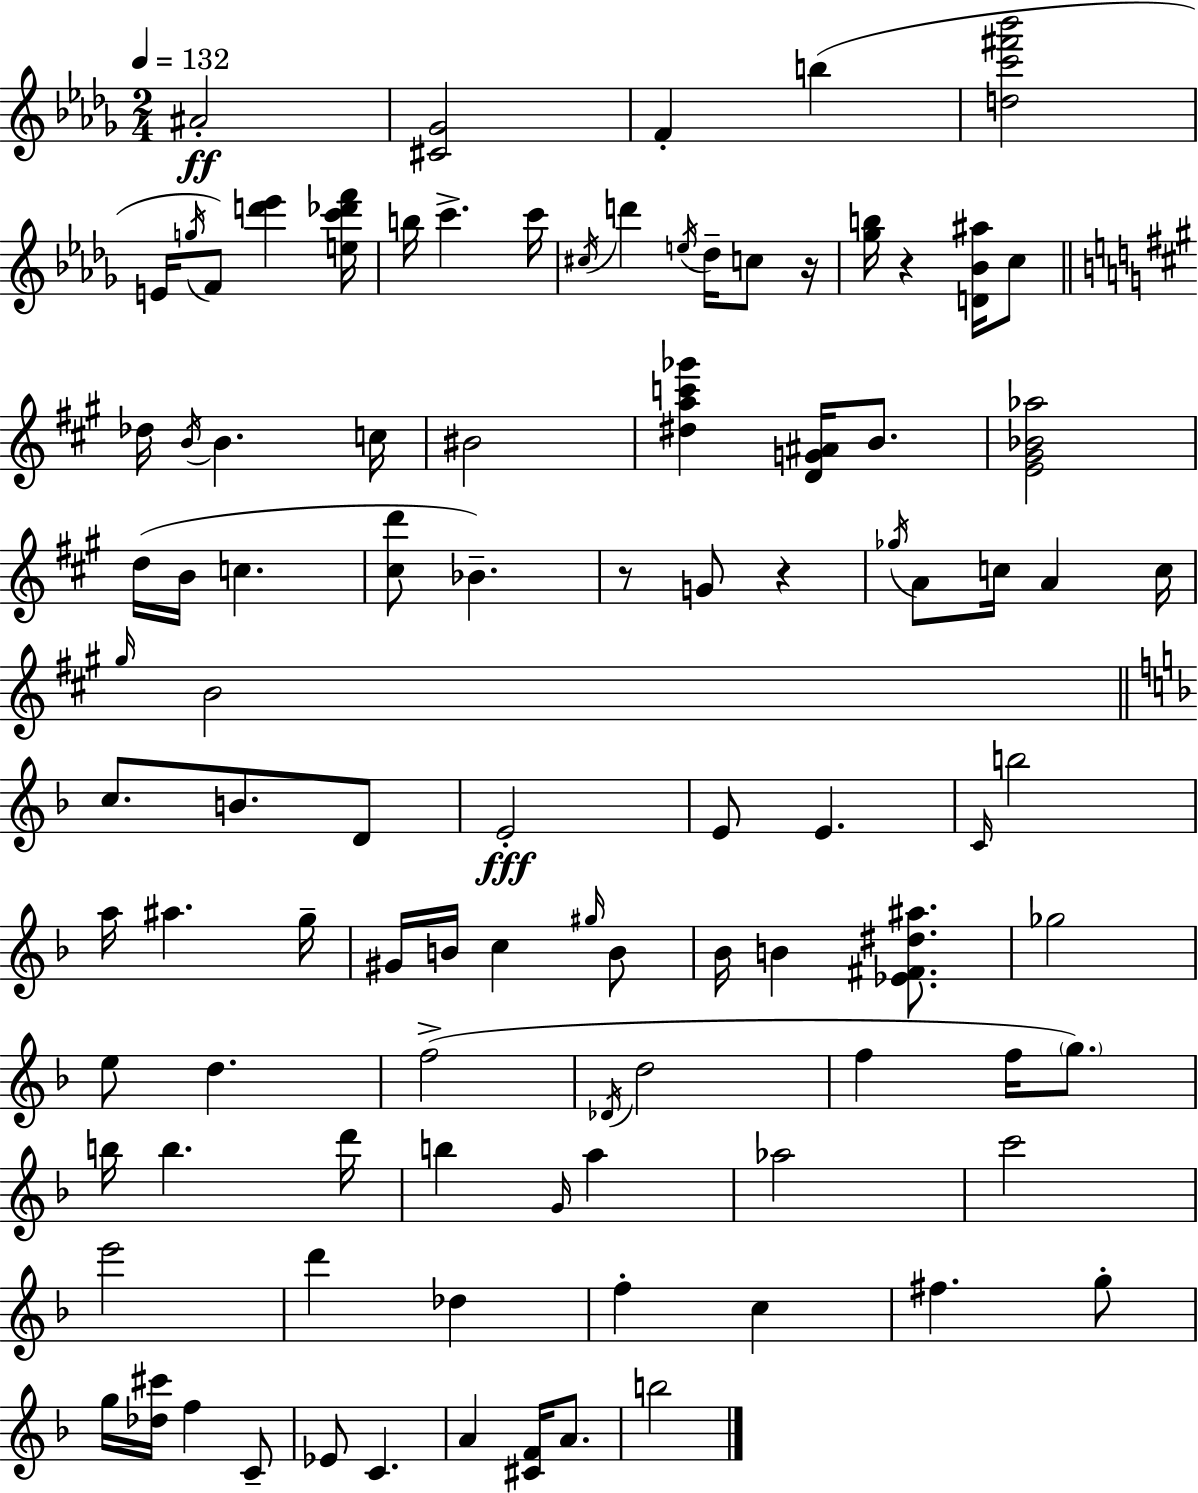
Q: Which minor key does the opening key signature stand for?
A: Bb minor